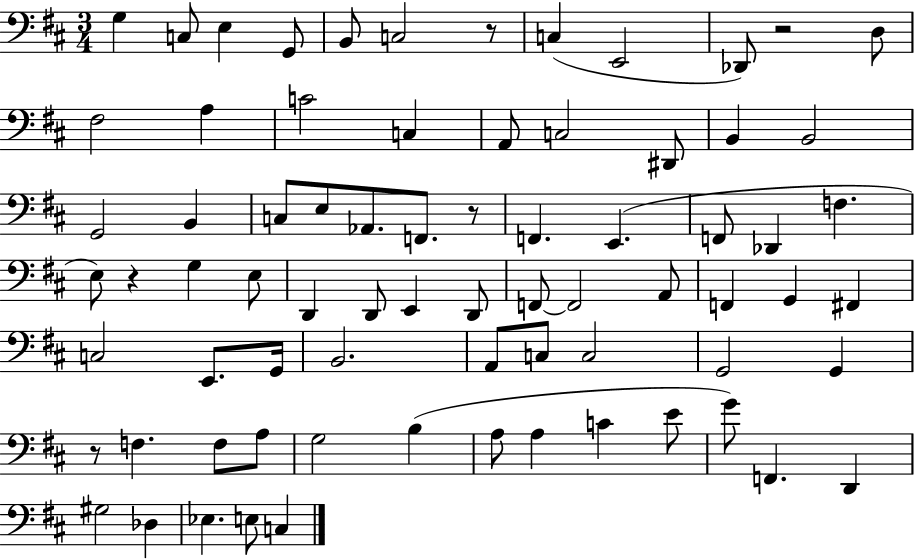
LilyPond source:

{
  \clef bass
  \numericTimeSignature
  \time 3/4
  \key d \major
  g4 c8 e4 g,8 | b,8 c2 r8 | c4( e,2 | des,8) r2 d8 | \break fis2 a4 | c'2 c4 | a,8 c2 dis,8 | b,4 b,2 | \break g,2 b,4 | c8 e8 aes,8. f,8. r8 | f,4. e,4.( | f,8 des,4 f4. | \break e8) r4 g4 e8 | d,4 d,8 e,4 d,8 | f,8~ f,2 a,8 | f,4 g,4 fis,4 | \break c2 e,8. g,16 | b,2. | a,8 c8 c2 | g,2 g,4 | \break r8 f4. f8 a8 | g2 b4( | a8 a4 c'4 e'8 | g'8) f,4. d,4 | \break gis2 des4 | ees4. e8 c4 | \bar "|."
}